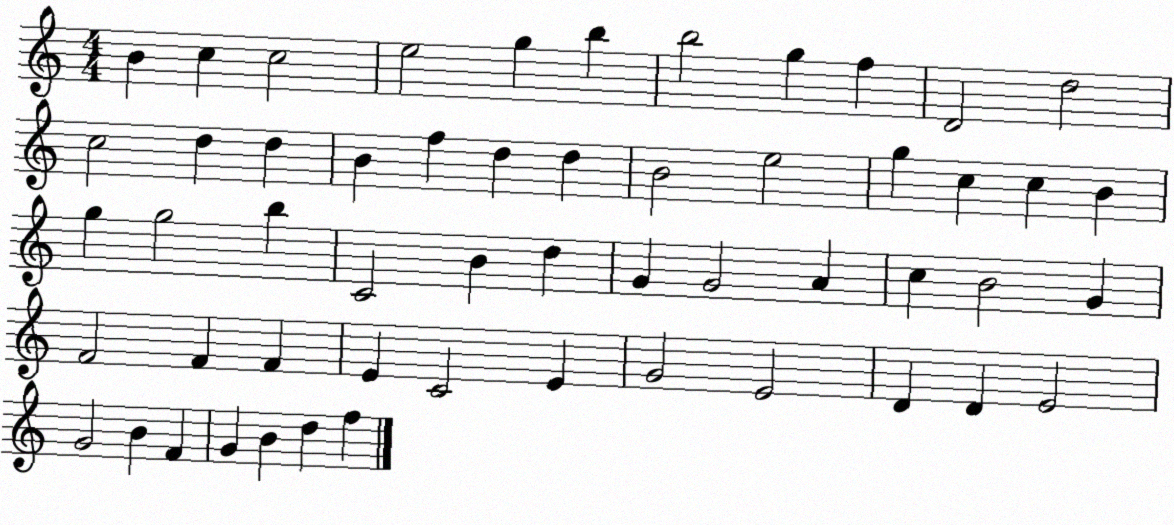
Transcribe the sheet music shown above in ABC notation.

X:1
T:
M:4/4
L:1/8
K:C
B2 c2 c4 | e4 g2 b2 | b4 g2 f2 | D4 d4 |
c4 d2 d2 | B2 f2 d2 d2 | B4 e4 | g2 c2 c2 B2 |
g2 g4 b2 | C4 B2 d2 | G2 G4 A2 | c2 B4 G2 |
F4 F2 F2 | E2 C4 E2 | G4 E4 | D2 D2 E4 |
G4 B2 F2 | G2 B2 d2 f2 |]